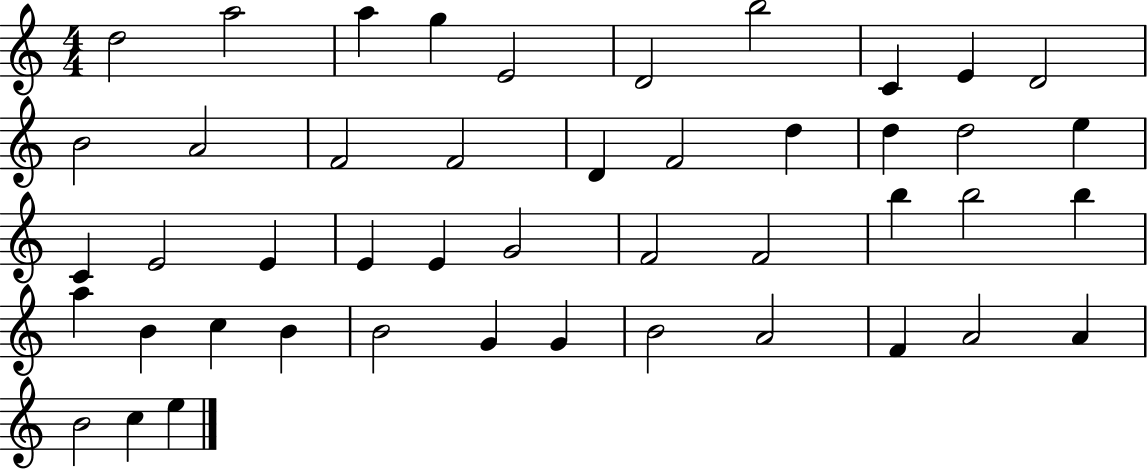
X:1
T:
M:4/4
L:1/8
K:C
d4 a4 | a2 g2 E4 | D4 b4 | C2 E2 D4 |
B4 A4 | F4 F4 | D2 F4 d2 | d2 d4 e2 |
C2 E4 E2 | E2 E2 G4 | F4 F4 | b2 b4 b2 |
a2 B2 c2 B2 | B4 G2 G2 | B4 A4 | F2 A4 A2 |
B4 c2 e2 |]